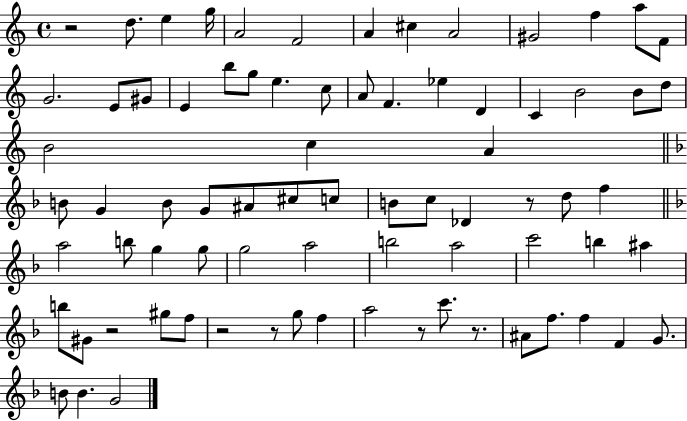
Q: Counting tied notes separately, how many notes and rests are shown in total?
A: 77